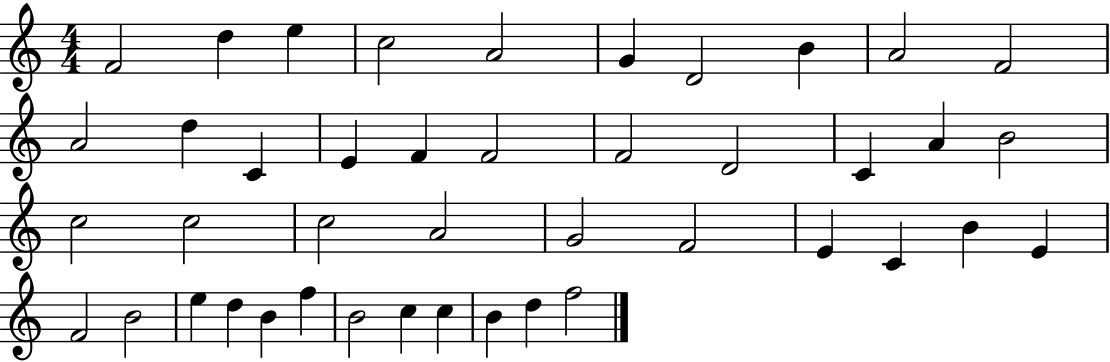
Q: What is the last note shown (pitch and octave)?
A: F5